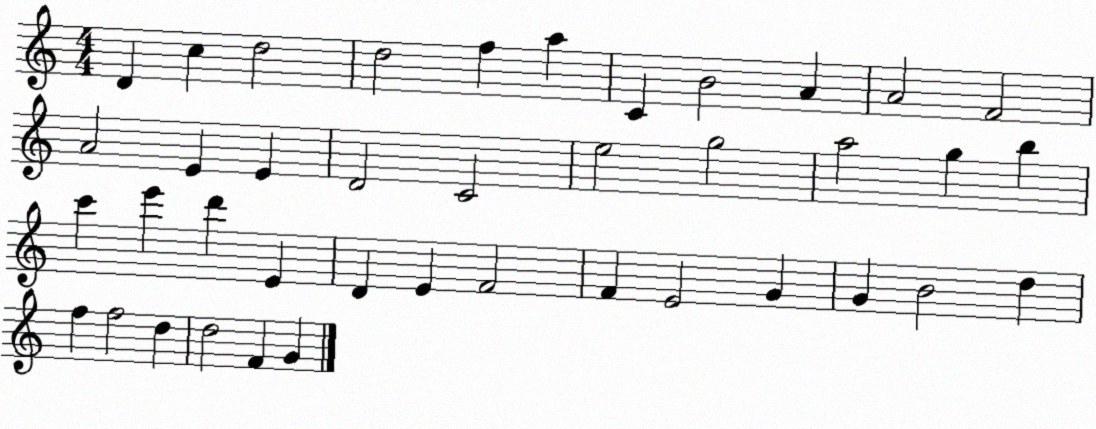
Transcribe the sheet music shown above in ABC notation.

X:1
T:
M:4/4
L:1/8
K:C
D2 c2 d4 | d4 f2 a2 | C2 B4 A2 | A4 F4 |
A4 E2 E2 | D4 C4 | e4 g4 | a4 g2 b2 |
c'2 e'2 d'2 E2 | D2 E2 F4 | F2 E4 G2 | G2 B4 d2 |
f2 f4 d2 | d4 F2 G2 |]